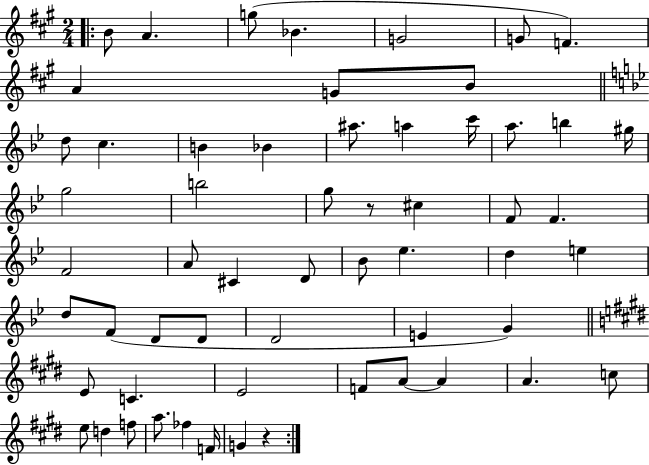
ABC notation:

X:1
T:
M:2/4
L:1/8
K:A
|: B A3 | (=g _B3 | =G4 | =G =F3) |
A2 =G B ||
K:Gm
d c3 | =B2 _B2 | ^a3/2 =a2 c'/2 | a3/2 =b2 ^g/2 |
g4 | =b4 | g z ^c2 | F F3 |
F4 | A ^C2 D | B e3 | d2 =e2 |
d (F D D | D4 | =E2 G2) ||
K:E
E =C3 | E4 | =F A- A2 | A3 =c |
e =d2 =f | a3/2 _f2 =F/2 | =G2 z2 :|